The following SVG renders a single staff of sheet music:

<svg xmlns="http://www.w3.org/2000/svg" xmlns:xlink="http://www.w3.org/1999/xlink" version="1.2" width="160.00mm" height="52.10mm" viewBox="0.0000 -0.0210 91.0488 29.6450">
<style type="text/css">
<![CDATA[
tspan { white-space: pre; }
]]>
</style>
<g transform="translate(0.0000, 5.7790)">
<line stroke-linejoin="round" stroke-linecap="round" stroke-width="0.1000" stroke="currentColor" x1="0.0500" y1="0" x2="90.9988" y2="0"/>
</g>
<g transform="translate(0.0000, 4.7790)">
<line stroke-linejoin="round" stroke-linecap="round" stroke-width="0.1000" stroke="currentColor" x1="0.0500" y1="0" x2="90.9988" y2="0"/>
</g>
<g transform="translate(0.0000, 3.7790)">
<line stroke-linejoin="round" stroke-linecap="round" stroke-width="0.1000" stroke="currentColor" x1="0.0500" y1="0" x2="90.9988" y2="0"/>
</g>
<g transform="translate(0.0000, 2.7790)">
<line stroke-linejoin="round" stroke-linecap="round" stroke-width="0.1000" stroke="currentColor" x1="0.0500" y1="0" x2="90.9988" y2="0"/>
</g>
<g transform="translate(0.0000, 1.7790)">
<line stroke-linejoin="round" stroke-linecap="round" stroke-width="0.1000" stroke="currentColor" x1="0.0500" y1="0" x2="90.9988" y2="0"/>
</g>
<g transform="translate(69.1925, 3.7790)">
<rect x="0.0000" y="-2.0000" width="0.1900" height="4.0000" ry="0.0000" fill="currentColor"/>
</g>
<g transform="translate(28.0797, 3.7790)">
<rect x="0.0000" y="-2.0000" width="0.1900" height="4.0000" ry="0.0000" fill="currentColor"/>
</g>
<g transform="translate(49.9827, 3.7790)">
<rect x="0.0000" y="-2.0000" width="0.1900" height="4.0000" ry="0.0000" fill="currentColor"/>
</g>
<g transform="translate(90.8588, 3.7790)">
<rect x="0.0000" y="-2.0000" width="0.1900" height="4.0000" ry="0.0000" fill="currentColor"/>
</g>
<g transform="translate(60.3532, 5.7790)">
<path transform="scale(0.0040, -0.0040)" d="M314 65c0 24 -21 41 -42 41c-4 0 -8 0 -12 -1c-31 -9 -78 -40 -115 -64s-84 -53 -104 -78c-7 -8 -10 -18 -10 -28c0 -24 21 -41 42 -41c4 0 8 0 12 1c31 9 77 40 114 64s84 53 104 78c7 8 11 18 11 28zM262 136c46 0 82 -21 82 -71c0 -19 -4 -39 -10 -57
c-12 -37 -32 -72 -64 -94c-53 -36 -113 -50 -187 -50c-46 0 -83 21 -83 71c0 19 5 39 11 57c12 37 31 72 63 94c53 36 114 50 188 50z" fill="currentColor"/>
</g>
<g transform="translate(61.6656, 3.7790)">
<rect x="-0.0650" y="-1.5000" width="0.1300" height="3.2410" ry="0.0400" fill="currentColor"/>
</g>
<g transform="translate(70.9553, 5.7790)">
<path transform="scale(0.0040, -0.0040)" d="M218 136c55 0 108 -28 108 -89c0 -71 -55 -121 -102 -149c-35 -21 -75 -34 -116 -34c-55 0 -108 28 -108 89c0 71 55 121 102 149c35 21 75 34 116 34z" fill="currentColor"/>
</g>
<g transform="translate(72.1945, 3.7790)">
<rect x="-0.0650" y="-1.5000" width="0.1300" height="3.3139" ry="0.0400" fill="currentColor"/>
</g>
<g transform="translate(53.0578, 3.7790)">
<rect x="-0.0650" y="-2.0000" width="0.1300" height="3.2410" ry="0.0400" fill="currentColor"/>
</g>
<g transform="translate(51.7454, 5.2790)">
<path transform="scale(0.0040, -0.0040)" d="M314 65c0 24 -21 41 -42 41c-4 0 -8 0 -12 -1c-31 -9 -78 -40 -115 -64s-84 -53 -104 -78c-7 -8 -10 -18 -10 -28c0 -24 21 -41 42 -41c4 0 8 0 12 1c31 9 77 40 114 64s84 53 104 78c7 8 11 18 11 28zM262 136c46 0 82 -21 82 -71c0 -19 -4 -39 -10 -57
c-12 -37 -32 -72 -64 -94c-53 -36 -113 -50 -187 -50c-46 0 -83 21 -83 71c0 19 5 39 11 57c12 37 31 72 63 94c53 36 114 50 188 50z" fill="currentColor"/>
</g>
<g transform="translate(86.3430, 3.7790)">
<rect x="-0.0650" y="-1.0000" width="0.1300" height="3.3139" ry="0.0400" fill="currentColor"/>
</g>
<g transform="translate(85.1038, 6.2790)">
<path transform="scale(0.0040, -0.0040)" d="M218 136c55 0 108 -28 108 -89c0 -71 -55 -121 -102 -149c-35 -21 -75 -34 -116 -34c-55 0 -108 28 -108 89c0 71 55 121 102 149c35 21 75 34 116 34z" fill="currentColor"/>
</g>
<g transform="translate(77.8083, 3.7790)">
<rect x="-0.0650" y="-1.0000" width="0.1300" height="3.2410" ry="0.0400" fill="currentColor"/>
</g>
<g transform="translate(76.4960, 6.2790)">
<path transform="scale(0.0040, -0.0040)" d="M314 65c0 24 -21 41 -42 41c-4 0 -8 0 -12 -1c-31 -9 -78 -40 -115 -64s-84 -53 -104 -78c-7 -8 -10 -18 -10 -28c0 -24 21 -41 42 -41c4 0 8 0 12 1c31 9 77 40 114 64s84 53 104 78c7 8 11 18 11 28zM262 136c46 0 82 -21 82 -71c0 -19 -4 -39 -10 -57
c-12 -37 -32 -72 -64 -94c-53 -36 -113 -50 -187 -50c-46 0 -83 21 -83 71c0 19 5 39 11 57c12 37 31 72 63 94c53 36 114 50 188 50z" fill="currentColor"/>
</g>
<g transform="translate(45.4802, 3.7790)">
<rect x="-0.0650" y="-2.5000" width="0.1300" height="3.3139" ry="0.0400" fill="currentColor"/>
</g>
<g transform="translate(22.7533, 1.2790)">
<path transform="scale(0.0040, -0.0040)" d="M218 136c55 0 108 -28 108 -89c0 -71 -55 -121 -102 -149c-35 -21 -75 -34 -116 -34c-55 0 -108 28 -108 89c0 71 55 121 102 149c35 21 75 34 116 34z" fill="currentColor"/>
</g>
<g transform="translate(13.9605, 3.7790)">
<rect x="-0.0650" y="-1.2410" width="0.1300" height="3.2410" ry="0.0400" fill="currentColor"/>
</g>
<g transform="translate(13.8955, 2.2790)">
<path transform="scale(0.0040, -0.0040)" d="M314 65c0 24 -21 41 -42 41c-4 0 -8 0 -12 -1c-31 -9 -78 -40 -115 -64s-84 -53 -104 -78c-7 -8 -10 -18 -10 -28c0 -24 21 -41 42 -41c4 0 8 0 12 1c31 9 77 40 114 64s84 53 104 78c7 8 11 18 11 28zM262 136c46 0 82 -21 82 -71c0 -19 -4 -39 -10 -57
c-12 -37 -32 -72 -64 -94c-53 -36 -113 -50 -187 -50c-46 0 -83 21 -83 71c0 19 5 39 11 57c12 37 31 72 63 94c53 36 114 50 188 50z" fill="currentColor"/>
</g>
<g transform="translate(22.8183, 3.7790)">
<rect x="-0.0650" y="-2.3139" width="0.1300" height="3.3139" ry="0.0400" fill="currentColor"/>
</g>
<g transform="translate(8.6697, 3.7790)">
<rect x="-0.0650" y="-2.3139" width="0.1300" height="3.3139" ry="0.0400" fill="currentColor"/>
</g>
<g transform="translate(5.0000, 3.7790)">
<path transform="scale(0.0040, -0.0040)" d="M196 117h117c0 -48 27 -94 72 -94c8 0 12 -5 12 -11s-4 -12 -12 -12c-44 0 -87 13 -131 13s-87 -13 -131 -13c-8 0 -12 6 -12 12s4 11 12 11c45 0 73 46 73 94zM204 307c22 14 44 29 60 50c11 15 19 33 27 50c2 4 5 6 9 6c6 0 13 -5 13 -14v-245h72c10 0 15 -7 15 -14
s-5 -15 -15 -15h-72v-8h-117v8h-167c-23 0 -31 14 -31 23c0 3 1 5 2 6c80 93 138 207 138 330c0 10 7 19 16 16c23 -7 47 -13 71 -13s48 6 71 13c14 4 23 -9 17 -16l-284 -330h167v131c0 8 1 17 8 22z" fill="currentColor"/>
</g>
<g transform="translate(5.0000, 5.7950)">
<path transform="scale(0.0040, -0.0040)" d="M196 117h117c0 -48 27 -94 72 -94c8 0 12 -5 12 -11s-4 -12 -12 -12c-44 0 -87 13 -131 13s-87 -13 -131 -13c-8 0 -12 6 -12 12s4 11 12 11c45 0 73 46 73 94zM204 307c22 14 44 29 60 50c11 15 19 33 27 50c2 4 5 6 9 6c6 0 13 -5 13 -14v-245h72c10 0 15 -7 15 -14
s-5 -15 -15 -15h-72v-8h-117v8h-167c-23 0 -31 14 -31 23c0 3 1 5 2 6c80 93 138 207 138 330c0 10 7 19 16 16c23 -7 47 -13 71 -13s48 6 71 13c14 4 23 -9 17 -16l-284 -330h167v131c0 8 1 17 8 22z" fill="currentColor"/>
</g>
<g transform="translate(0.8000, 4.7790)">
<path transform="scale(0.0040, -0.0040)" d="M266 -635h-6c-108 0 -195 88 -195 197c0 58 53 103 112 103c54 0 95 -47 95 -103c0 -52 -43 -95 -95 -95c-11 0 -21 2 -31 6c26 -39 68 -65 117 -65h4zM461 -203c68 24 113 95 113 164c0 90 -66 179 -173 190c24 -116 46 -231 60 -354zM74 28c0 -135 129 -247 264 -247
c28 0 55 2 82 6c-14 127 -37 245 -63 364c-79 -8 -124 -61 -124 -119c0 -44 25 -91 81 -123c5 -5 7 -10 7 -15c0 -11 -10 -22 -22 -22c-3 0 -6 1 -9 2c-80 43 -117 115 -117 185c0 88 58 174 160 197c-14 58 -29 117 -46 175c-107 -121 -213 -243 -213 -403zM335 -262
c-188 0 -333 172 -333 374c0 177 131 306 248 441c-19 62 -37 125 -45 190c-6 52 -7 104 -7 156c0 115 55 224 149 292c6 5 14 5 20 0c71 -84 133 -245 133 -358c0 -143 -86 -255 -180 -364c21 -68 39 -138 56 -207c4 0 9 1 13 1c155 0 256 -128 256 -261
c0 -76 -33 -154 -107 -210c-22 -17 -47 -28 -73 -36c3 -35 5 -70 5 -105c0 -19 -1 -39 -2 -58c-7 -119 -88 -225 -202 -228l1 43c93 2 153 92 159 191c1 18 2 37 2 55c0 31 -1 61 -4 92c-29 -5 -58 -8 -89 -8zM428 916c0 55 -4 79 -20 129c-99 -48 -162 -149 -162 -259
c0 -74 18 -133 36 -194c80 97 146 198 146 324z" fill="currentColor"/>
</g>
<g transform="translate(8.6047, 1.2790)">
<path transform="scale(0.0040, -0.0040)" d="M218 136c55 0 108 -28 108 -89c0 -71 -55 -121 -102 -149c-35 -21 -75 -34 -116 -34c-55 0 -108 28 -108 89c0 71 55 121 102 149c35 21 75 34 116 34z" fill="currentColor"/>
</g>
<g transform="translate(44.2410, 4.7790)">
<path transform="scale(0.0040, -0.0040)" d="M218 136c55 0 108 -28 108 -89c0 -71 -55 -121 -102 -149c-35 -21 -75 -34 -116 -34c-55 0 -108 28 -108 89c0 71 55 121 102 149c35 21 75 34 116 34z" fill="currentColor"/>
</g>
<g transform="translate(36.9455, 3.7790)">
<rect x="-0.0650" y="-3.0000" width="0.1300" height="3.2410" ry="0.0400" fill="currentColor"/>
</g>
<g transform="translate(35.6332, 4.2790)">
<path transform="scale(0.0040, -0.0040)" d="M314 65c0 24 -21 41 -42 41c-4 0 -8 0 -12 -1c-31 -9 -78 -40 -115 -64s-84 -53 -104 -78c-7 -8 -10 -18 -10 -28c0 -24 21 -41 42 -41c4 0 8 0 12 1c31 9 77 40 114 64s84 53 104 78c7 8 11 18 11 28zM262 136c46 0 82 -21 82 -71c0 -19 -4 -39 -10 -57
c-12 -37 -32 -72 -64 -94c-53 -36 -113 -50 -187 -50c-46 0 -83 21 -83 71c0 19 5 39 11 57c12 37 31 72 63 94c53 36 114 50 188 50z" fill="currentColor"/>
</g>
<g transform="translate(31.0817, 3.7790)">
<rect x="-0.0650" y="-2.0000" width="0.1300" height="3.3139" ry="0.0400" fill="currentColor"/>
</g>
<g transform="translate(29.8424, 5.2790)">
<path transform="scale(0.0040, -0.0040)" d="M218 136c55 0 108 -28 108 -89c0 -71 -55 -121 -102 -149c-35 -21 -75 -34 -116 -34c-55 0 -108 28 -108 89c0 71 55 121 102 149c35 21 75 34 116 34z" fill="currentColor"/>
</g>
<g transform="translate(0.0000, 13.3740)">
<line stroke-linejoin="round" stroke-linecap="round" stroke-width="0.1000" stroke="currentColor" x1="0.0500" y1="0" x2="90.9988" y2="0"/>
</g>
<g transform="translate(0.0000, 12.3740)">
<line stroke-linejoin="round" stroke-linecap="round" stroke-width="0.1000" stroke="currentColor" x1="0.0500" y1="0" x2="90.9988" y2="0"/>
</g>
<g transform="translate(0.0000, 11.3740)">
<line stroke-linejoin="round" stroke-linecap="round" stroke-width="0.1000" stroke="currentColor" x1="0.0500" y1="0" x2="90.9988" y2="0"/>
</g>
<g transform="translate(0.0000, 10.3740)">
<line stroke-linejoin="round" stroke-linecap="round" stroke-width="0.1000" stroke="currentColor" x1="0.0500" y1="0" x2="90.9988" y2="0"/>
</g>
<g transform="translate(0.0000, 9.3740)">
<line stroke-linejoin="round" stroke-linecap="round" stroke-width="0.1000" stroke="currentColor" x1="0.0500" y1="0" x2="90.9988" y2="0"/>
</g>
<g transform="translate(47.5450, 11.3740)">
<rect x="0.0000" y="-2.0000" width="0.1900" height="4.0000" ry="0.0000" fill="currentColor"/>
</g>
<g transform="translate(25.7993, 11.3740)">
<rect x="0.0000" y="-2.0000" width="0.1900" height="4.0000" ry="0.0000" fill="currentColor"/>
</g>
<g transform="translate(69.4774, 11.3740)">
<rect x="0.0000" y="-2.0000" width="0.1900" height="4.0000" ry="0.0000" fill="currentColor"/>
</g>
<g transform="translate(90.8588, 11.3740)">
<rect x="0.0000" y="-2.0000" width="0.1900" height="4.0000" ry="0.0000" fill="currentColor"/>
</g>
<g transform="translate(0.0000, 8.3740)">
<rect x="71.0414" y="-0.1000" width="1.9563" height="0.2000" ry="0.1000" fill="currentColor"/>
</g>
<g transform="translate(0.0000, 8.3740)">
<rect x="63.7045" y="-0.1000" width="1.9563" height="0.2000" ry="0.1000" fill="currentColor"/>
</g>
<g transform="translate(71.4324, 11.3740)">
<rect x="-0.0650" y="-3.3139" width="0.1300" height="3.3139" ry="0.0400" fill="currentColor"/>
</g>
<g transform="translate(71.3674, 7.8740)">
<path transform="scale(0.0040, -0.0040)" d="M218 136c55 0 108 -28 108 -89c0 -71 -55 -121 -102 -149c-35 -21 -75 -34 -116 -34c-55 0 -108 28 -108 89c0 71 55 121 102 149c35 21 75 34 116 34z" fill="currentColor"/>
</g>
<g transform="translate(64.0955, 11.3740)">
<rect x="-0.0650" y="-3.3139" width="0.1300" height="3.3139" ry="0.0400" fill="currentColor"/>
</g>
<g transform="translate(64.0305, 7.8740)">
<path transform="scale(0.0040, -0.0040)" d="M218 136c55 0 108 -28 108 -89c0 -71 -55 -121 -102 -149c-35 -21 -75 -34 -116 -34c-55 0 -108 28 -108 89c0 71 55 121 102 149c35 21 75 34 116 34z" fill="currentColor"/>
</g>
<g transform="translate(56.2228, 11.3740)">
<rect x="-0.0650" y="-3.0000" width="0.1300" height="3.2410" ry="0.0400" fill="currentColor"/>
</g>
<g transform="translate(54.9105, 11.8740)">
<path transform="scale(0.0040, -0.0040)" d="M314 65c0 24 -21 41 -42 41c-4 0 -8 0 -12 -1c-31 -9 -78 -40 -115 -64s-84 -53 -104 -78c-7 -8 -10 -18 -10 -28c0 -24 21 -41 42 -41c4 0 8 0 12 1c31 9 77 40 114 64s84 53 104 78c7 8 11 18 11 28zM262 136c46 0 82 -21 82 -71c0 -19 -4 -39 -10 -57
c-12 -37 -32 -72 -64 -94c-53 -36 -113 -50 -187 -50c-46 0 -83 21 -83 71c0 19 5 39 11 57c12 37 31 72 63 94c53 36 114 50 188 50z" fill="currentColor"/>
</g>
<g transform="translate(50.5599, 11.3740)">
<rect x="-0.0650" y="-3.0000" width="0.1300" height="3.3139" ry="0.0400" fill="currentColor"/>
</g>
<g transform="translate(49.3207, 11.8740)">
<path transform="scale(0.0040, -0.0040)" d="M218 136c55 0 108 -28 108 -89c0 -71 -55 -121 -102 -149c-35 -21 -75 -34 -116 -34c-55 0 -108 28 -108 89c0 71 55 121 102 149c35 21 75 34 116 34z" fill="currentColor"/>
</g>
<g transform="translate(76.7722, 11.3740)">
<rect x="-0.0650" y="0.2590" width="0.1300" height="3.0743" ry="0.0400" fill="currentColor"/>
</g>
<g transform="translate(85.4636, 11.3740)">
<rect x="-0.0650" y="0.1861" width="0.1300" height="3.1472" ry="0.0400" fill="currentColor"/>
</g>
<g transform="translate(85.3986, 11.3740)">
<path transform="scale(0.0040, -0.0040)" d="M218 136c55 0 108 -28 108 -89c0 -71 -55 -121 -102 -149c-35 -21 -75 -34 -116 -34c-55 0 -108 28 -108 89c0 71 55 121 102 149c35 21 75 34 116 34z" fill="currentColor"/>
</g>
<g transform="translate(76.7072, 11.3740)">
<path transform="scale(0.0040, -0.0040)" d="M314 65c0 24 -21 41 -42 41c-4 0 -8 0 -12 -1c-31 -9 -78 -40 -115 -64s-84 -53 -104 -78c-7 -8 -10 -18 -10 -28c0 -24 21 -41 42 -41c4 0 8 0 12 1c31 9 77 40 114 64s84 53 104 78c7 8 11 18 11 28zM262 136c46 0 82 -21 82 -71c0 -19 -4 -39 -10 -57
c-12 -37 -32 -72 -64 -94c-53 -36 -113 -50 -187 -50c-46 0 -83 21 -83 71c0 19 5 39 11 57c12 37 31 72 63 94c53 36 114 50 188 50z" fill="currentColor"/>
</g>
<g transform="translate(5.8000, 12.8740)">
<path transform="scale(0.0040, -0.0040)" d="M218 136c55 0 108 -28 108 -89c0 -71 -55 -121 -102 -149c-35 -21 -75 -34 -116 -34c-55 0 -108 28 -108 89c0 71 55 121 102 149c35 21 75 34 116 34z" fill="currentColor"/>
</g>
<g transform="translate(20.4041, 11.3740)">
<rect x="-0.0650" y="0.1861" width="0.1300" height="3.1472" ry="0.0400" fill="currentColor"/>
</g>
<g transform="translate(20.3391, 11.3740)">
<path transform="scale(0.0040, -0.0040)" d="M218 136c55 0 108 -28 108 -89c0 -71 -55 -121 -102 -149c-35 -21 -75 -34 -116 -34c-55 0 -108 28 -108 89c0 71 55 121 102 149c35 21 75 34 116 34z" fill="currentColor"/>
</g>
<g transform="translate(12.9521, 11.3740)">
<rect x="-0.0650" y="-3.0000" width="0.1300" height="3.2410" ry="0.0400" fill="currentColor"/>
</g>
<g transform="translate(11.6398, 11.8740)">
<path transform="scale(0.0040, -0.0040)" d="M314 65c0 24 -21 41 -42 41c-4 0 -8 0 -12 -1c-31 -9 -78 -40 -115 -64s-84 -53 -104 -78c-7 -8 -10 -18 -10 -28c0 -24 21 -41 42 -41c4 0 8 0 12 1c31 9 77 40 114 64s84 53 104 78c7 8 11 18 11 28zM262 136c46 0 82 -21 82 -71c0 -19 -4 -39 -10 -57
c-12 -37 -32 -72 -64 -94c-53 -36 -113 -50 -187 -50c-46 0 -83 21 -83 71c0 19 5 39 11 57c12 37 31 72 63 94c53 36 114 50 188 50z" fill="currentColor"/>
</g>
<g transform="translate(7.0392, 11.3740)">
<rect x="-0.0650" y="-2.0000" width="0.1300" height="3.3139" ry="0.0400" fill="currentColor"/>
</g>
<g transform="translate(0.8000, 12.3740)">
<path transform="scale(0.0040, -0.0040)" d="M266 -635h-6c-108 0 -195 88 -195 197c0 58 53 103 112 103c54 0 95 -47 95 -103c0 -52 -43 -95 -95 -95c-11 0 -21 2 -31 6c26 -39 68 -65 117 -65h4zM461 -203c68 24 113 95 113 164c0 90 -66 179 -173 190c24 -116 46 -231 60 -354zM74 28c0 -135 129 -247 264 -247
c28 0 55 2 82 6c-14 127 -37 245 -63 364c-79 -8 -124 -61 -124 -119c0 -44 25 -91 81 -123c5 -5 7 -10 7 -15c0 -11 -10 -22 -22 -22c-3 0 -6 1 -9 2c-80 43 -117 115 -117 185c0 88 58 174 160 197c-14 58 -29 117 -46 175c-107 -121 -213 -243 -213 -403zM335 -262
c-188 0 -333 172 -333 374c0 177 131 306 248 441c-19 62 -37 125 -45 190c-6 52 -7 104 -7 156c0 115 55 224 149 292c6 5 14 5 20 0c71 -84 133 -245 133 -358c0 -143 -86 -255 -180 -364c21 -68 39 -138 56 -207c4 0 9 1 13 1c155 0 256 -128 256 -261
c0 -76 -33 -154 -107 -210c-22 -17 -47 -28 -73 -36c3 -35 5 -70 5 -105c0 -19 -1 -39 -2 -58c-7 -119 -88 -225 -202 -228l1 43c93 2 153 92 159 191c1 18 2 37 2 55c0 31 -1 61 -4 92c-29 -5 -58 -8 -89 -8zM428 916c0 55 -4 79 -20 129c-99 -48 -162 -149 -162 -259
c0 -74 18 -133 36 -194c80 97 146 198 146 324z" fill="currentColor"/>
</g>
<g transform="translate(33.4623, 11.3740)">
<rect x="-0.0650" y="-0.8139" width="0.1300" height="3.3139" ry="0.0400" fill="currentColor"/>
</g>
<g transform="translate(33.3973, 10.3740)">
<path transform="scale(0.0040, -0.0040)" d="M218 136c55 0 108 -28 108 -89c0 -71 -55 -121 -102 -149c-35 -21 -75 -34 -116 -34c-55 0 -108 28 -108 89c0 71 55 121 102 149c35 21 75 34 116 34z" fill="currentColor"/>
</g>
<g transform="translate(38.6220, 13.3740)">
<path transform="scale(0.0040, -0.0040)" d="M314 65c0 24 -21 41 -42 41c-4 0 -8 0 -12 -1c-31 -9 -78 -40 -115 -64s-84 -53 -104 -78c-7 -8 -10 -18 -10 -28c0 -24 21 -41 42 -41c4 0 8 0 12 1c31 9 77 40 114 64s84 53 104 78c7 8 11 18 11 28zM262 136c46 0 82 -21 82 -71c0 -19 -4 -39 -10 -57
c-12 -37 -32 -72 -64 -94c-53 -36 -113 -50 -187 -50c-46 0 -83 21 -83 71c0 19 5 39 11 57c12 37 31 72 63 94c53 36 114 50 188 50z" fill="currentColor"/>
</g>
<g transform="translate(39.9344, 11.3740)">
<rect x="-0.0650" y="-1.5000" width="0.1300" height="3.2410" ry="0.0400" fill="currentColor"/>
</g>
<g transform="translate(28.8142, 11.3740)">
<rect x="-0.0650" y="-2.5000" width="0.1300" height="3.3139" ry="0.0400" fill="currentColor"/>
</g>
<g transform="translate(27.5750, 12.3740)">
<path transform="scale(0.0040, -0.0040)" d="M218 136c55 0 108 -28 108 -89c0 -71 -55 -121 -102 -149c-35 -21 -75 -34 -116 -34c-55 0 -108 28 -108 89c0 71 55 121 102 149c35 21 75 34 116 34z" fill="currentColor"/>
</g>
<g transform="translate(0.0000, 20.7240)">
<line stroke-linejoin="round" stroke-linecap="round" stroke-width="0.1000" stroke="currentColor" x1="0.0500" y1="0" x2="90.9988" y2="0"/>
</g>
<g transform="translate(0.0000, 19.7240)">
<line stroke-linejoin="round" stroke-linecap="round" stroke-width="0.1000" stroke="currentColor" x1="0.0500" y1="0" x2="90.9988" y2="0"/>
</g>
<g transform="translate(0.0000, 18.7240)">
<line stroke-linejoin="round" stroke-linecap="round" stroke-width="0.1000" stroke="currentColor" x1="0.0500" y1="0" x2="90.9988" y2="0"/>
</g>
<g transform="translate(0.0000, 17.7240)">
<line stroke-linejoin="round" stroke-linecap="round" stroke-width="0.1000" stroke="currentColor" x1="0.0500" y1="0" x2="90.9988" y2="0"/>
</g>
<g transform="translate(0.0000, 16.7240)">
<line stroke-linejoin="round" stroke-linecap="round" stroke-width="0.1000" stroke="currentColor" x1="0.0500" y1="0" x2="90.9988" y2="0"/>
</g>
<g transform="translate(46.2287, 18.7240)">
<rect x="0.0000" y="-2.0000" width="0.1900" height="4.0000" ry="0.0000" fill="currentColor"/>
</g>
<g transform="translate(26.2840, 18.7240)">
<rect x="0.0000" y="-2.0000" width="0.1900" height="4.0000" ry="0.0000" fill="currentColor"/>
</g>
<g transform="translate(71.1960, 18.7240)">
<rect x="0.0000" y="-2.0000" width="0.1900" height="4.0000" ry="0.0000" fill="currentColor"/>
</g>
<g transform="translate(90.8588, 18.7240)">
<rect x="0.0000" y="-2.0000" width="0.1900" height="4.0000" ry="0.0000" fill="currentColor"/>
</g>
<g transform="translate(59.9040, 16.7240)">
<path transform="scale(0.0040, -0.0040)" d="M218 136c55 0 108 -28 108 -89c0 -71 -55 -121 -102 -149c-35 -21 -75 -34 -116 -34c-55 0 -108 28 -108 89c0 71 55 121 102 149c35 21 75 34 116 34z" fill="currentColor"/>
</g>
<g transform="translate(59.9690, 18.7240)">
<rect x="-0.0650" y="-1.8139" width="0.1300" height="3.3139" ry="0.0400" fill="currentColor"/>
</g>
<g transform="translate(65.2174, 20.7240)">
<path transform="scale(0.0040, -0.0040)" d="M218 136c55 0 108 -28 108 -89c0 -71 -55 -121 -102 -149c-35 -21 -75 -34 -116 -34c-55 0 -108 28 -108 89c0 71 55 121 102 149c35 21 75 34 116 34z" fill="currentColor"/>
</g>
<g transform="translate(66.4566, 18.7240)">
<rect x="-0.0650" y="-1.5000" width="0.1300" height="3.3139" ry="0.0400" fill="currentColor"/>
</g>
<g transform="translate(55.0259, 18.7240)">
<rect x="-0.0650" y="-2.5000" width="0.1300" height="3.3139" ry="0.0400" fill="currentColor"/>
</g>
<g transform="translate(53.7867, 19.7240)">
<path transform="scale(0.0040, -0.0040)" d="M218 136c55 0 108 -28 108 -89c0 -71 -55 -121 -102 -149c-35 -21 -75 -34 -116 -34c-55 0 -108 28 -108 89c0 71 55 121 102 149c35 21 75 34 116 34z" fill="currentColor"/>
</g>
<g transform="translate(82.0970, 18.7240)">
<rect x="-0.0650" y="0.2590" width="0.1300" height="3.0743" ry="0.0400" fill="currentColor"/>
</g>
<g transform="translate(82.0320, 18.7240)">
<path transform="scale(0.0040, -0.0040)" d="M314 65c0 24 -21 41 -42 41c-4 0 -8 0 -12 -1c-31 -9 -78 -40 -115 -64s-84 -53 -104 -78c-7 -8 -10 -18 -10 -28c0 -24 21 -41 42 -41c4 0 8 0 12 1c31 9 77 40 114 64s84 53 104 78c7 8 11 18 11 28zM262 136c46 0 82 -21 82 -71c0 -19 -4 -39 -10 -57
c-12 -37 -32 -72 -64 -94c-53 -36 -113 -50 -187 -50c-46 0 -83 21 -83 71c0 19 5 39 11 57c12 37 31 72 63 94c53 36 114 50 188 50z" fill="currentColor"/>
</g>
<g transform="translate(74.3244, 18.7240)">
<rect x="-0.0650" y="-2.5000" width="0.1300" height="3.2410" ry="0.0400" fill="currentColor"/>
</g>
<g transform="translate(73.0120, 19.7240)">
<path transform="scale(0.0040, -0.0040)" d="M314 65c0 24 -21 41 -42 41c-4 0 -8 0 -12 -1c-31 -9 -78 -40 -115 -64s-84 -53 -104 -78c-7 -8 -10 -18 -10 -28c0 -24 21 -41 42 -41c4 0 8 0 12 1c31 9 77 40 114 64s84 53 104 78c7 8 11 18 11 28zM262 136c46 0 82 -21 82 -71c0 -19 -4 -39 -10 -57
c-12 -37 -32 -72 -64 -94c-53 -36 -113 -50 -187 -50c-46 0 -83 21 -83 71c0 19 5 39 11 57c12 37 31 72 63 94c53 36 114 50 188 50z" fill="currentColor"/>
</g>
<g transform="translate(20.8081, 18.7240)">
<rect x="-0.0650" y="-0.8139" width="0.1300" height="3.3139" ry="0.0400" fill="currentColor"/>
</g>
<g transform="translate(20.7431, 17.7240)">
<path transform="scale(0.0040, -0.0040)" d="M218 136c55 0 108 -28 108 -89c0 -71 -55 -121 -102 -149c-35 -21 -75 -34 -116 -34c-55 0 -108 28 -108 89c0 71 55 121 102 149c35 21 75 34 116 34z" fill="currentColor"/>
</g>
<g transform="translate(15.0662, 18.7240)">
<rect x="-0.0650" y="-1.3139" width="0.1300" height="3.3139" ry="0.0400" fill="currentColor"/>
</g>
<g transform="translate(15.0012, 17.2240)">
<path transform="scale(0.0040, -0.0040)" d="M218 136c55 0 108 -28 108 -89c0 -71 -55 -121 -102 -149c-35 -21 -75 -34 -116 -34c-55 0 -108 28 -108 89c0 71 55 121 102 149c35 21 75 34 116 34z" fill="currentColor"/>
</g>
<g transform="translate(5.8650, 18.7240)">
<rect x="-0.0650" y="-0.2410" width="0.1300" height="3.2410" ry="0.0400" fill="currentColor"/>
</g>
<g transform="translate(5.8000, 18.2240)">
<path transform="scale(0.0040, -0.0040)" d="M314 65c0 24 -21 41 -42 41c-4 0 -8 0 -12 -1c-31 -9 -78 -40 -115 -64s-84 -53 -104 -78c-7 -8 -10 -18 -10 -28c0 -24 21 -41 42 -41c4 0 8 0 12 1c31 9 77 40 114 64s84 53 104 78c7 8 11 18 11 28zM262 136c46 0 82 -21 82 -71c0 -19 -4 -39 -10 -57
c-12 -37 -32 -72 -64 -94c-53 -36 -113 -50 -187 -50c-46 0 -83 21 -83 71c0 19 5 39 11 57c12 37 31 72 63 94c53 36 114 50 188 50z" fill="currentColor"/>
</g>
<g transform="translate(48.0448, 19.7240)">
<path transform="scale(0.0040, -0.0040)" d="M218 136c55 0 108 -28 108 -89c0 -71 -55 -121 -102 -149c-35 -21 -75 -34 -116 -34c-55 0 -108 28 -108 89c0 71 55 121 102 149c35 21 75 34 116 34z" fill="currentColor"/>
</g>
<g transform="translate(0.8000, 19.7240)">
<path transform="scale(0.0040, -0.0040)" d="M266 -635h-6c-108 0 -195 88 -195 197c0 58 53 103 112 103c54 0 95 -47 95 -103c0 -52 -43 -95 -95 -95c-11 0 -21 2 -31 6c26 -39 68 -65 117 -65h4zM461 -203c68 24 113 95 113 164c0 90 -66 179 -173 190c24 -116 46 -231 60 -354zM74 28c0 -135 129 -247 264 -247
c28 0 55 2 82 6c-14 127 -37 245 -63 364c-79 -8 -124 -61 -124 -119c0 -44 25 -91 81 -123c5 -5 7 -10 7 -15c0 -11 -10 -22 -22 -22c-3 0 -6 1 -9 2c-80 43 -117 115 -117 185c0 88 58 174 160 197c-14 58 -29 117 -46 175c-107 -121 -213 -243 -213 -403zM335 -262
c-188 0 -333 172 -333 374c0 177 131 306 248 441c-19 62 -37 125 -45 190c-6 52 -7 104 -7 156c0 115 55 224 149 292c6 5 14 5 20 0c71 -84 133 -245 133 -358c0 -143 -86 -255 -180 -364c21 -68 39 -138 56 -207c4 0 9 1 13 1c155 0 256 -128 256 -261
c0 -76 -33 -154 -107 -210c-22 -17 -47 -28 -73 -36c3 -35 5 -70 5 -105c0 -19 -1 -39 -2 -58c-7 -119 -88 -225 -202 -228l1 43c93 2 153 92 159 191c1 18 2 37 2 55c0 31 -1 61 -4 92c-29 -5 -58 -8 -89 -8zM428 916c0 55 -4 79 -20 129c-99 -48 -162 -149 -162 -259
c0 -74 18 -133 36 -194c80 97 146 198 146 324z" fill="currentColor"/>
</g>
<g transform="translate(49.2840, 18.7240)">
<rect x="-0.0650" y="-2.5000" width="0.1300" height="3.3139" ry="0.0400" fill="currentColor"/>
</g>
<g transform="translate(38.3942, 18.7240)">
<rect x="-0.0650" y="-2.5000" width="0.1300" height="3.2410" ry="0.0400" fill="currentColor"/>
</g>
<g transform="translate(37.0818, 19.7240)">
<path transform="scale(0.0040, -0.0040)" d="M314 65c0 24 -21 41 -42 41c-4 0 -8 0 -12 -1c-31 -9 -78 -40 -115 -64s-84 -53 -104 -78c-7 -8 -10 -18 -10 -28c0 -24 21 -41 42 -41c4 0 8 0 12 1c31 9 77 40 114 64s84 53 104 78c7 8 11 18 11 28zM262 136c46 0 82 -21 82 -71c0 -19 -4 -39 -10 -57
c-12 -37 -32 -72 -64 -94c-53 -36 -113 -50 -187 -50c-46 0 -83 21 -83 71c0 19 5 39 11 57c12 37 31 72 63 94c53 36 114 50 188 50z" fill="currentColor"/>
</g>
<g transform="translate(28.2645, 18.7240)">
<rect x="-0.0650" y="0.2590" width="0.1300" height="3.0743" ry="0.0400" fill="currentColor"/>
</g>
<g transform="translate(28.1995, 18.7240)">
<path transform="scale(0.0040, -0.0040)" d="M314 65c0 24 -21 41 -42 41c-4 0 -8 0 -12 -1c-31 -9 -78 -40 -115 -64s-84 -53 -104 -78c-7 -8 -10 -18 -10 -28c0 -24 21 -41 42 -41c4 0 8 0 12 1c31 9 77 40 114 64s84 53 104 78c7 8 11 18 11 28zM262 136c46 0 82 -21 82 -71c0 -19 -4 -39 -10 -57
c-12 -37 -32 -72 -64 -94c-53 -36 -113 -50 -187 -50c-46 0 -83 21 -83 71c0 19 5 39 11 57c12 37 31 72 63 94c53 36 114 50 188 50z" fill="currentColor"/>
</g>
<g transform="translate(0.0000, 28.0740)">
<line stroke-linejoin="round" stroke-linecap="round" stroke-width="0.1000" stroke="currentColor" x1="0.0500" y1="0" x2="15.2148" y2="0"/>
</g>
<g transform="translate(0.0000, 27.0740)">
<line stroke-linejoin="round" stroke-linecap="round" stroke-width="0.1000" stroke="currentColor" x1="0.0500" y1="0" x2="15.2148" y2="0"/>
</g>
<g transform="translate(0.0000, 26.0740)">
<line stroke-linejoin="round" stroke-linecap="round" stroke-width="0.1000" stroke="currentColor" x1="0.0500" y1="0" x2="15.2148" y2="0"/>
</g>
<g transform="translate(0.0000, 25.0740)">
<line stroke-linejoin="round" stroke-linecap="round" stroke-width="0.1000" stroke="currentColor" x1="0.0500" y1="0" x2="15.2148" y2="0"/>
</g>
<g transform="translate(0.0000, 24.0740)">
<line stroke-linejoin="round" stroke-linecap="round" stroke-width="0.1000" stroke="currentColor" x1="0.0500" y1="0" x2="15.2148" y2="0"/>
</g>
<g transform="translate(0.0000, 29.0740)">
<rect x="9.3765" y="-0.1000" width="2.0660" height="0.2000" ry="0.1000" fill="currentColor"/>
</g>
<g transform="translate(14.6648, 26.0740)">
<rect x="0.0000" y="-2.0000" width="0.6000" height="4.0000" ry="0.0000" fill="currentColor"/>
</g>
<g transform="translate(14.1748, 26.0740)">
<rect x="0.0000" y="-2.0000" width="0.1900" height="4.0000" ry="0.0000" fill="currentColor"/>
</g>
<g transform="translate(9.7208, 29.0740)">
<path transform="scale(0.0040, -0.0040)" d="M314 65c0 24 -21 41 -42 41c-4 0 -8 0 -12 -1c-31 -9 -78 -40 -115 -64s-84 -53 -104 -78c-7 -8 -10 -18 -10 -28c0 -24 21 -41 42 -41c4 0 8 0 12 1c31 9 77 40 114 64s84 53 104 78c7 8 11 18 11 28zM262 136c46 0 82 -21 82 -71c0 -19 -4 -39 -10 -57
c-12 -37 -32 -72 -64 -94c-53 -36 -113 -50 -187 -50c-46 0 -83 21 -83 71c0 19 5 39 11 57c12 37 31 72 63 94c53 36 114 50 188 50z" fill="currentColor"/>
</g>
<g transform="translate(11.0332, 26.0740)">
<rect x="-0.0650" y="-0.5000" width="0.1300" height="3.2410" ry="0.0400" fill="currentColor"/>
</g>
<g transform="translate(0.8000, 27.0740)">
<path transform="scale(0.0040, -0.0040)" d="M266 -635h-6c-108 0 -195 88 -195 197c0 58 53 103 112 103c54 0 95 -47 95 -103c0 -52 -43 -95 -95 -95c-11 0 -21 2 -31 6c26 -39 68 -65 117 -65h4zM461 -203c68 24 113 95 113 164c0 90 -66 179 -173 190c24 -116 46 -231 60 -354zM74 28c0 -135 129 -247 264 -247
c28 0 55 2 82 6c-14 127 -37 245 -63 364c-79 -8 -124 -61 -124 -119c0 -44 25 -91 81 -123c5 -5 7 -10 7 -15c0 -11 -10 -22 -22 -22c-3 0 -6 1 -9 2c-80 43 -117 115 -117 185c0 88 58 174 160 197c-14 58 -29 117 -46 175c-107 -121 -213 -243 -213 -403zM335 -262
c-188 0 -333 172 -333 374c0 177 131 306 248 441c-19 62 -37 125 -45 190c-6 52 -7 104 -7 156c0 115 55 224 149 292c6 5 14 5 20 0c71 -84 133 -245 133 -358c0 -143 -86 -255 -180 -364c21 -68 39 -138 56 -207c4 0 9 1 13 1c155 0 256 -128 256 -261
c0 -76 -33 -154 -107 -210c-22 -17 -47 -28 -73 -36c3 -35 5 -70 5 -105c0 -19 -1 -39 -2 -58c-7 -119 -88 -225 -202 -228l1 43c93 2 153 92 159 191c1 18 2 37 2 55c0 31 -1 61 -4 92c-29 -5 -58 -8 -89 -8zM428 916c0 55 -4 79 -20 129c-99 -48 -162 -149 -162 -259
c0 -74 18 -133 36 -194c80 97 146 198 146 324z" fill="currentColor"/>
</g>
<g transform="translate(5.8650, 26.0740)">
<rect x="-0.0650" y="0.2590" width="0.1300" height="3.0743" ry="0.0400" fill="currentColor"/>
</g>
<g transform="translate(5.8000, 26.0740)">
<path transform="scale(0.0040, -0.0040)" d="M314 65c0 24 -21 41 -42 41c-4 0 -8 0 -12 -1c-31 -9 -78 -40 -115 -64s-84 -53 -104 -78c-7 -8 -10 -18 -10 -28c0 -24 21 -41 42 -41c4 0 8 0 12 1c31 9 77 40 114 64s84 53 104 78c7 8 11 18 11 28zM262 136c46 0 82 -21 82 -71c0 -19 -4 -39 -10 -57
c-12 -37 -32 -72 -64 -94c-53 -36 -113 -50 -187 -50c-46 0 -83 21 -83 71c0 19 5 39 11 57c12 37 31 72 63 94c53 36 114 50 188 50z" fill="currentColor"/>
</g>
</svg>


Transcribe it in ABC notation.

X:1
T:
M:4/4
L:1/8
K:C
g2 e4 g2 | F2 A4 G2 | F4 E4 | E2 D4 D2 |
F2 A4 B2 | G2 d2 E4 | A2 A4 b2 | b2 B4 B2 |
c4 e2 d2 | B4 G4 | G2 G2 f2 E2 | G4 B4 |
B4 C4 |]